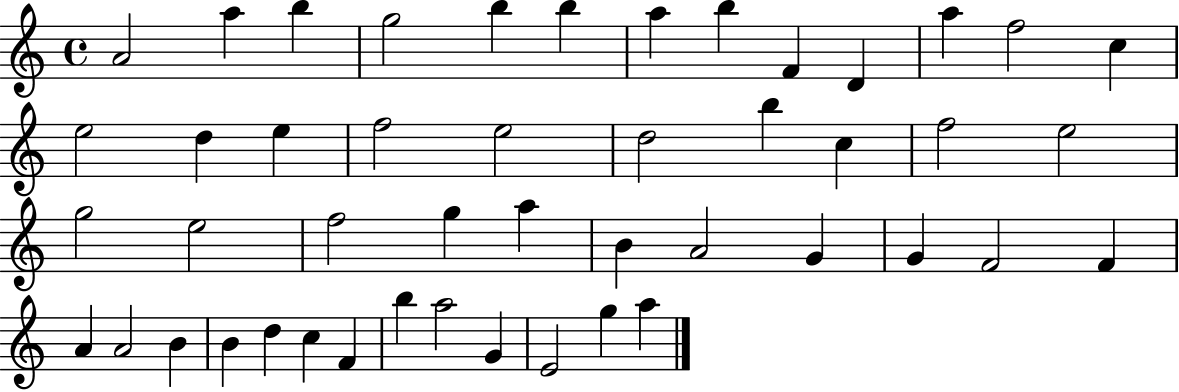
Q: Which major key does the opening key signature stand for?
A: C major